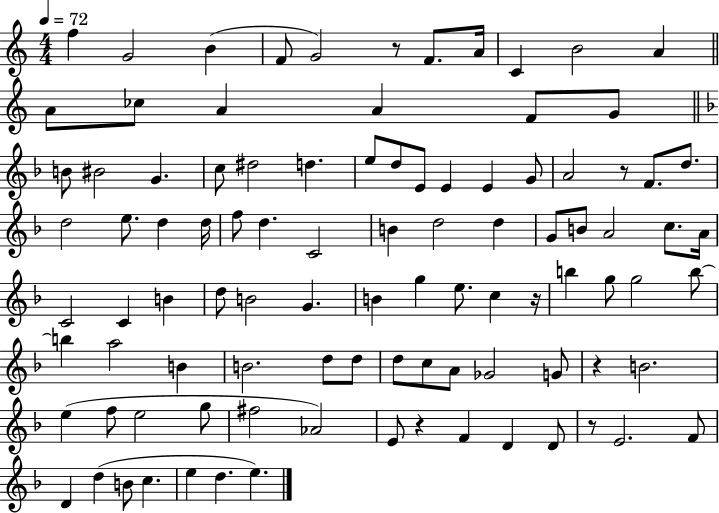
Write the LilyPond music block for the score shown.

{
  \clef treble
  \numericTimeSignature
  \time 4/4
  \key c \major
  \tempo 4 = 72
  f''4 g'2 b'4( | f'8 g'2) r8 f'8. a'16 | c'4 b'2 a'4 | \bar "||" \break \key a \minor a'8 ces''8 a'4 a'4 f'8 g'8 | \bar "||" \break \key f \major b'8 bis'2 g'4. | c''8 dis''2 d''4. | e''8 d''8 e'8 e'4 e'4 g'8 | a'2 r8 f'8. d''8. | \break d''2 e''8. d''4 d''16 | f''8 d''4. c'2 | b'4 d''2 d''4 | g'8 b'8 a'2 c''8. a'16 | \break c'2 c'4 b'4 | d''8 b'2 g'4. | b'4 g''4 e''8. c''4 r16 | b''4 g''8 g''2 b''8~ | \break b''4 a''2 b'4 | b'2. d''8 d''8 | d''8 c''8 a'8 ges'2 g'8 | r4 b'2. | \break e''4( f''8 e''2 g''8 | fis''2 aes'2) | e'8 r4 f'4 d'4 d'8 | r8 e'2. f'8 | \break d'4 d''4( b'8 c''4. | e''4 d''4. e''4.) | \bar "|."
}